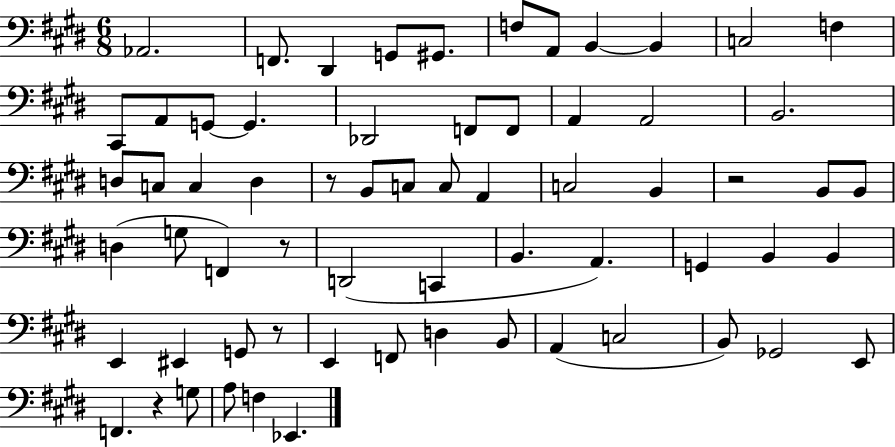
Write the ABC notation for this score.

X:1
T:
M:6/8
L:1/8
K:E clef=bass
_A,,6 | =F,,3/2 D,,2 =G,, ^G,,3/2 | =F, A,, B,,2- B,,2 | =C,4 =F,2 |
C,, A,, =G,,- =G,,3 | _D,,4 =F,, =F,, | A,,2 A,,4 | B,,6 |
=D, =C, =C,2 =D,2 | z B,, =C, =C, A,,2 | =C,4 B,,2 | z4 B,, B,, |
(=D,2 =G, =F,,2) z | (=D,,4 =C,,2 | B,,3 A,,3) | =G,,2 B,,2 B,,2 |
E,,2 ^E,,2 =G,, z | E,,2 =F,, =D,2 B,, | (A,,2 =C,4 | B,,) _G,,4 E,, |
=F,,3 z2 =G, | A, =F,2 _E,,3 |]